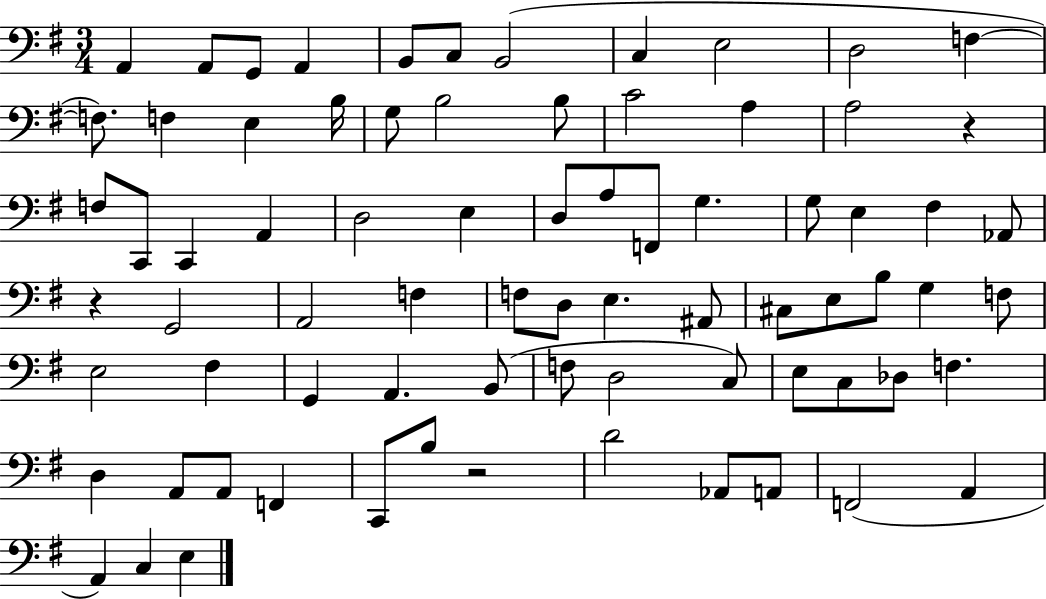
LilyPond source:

{
  \clef bass
  \numericTimeSignature
  \time 3/4
  \key g \major
  a,4 a,8 g,8 a,4 | b,8 c8 b,2( | c4 e2 | d2 f4~ | \break f8.) f4 e4 b16 | g8 b2 b8 | c'2 a4 | a2 r4 | \break f8 c,8 c,4 a,4 | d2 e4 | d8 a8 f,8 g4. | g8 e4 fis4 aes,8 | \break r4 g,2 | a,2 f4 | f8 d8 e4. ais,8 | cis8 e8 b8 g4 f8 | \break e2 fis4 | g,4 a,4. b,8( | f8 d2 c8) | e8 c8 des8 f4. | \break d4 a,8 a,8 f,4 | c,8 b8 r2 | d'2 aes,8 a,8 | f,2( a,4 | \break a,4) c4 e4 | \bar "|."
}